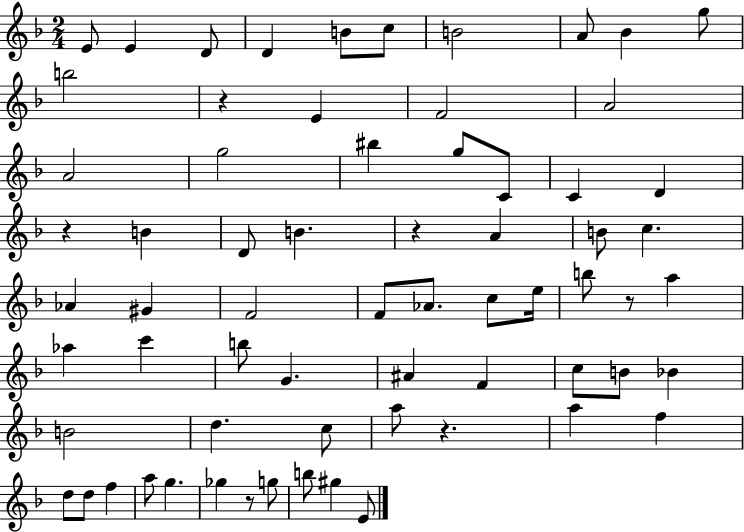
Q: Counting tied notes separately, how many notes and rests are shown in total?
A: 67